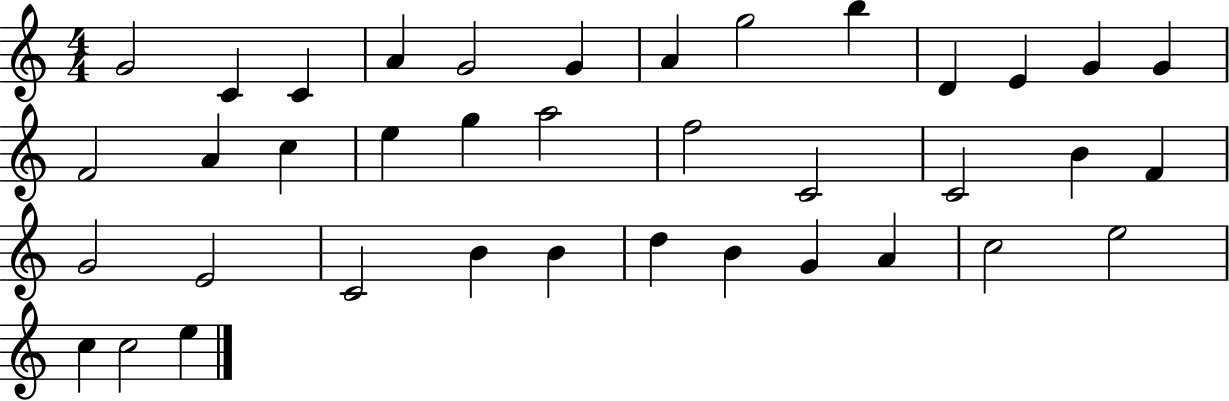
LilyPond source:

{
  \clef treble
  \numericTimeSignature
  \time 4/4
  \key c \major
  g'2 c'4 c'4 | a'4 g'2 g'4 | a'4 g''2 b''4 | d'4 e'4 g'4 g'4 | \break f'2 a'4 c''4 | e''4 g''4 a''2 | f''2 c'2 | c'2 b'4 f'4 | \break g'2 e'2 | c'2 b'4 b'4 | d''4 b'4 g'4 a'4 | c''2 e''2 | \break c''4 c''2 e''4 | \bar "|."
}